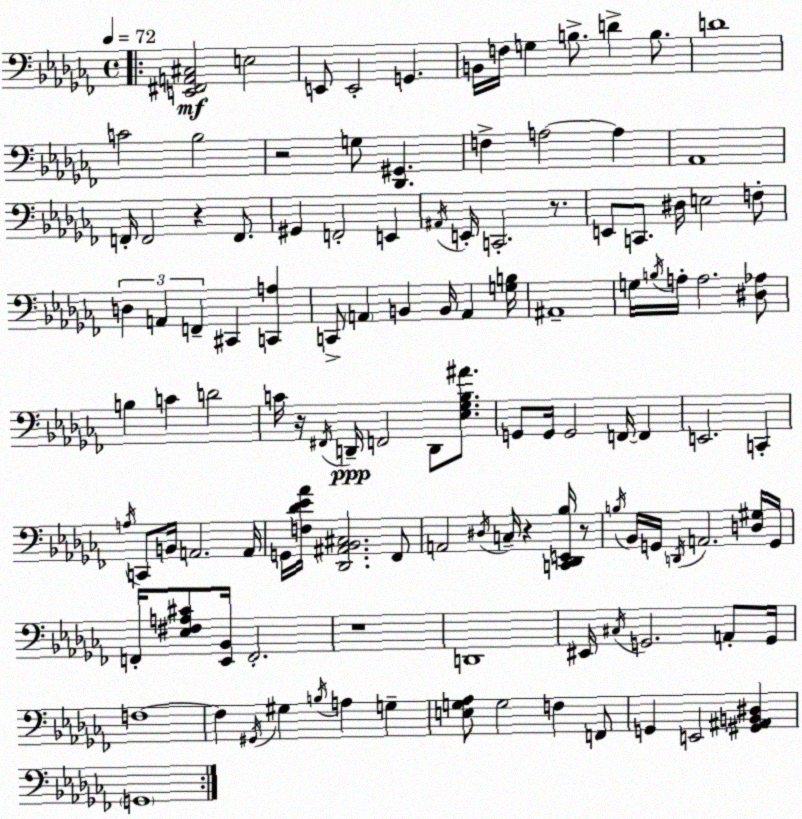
X:1
T:
M:C
L:1/8
Q:1/4=72
K:Abm clef=bass
|: !mf![=E,,^F,,=A,,^C,]4 =E,4 | =E,, .=E,,4 =G,,3 | =B,,/2 =F,/2 =G,2 !accent!=B,3/2 !accent!=D2 =B,3/2 | =D8 |
=C4 B,4 | z4 =G, [D,,^G,,]3 | !accent!=F,2 =A,4- =A,2 | A,,8 |
.=F,,/2 =F,,4 z2 =F,,3/2 | ^G,,2 .=F,,4 =E,,2 | {/^A,,/2} .=E,,/2 .=C,,6 z3/2 | =E,, =C,,3/2 ^D,/2 =E,4 .=F, |
(3=D,2 =A,,2 !tenuto!=F,,2 ^C,,2 [=C,,=A,]2 | !accent!=C,, =A,,2 =B,,2 =B,,/2 =A,,2 [=G,=B,]/2 | !tenuto!^A,,8 | =G,/2 {/=B,/2} .=A,/2 =A,6 [^D,_A,] |
=B,2 =C2 =D4 | =C/2 z/2 {/^F,,/2} !ppp!!tenuto!=D,,/2 =F,,4 =D,, [E,G,B,^A]3/2 | =G,, =G,,/2 =G,,4 =F,,/2- =F,,2 | =E,,6 .=C,,2 |
{/=A,/2} =C,, =B,,/2 =A,,6 =A,,/2 | =G,,/2 [=F,DEA]/2 [D,,^A,,B,,^C,]6 _F,, | =A,,4 {/^D,/2} !tenuto!=C,/2 z2 [=C,,_D,,=E,,B,]/2 z | {/=B,/2} _B,,/2 =G,,/2 {/=D,,/2} =A,,6 [=D,^G,]/2 =G,,/2 |
.=F,,/2 [E,^F,=A,^C] [E,,B,,]/2 .=F,,6 | z8 | =D,,8 | ^E,,/2 {/^C,/2} =G,,6 .=A,, =G,,/2 |
=F,8- | =F,2 {/^G,,/2} ^G,2 {/=B,/2} =A,2 !tenuto!=G,2 | [=E,=G,A,] =G,4 =F,2 =F,, | =G,,2 =E,,4 [^G,,^A,,=B,,^D,]2 |
=G,,8 :|